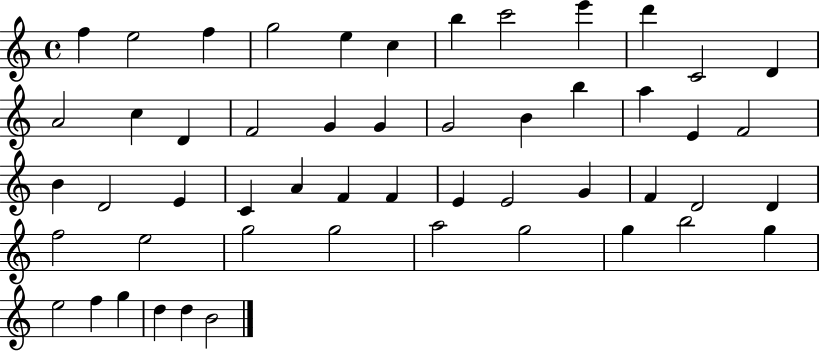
{
  \clef treble
  \time 4/4
  \defaultTimeSignature
  \key c \major
  f''4 e''2 f''4 | g''2 e''4 c''4 | b''4 c'''2 e'''4 | d'''4 c'2 d'4 | \break a'2 c''4 d'4 | f'2 g'4 g'4 | g'2 b'4 b''4 | a''4 e'4 f'2 | \break b'4 d'2 e'4 | c'4 a'4 f'4 f'4 | e'4 e'2 g'4 | f'4 d'2 d'4 | \break f''2 e''2 | g''2 g''2 | a''2 g''2 | g''4 b''2 g''4 | \break e''2 f''4 g''4 | d''4 d''4 b'2 | \bar "|."
}